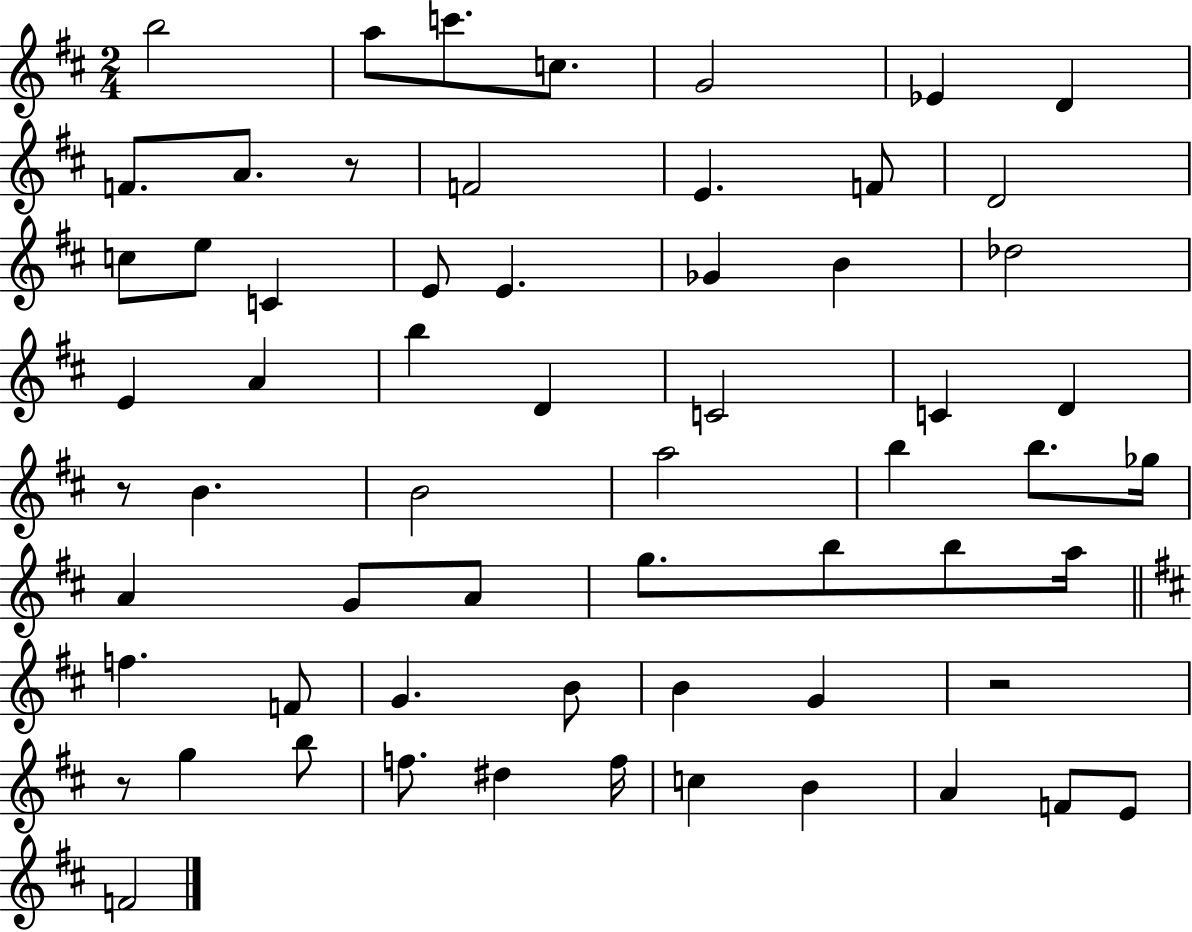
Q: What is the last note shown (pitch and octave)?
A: F4